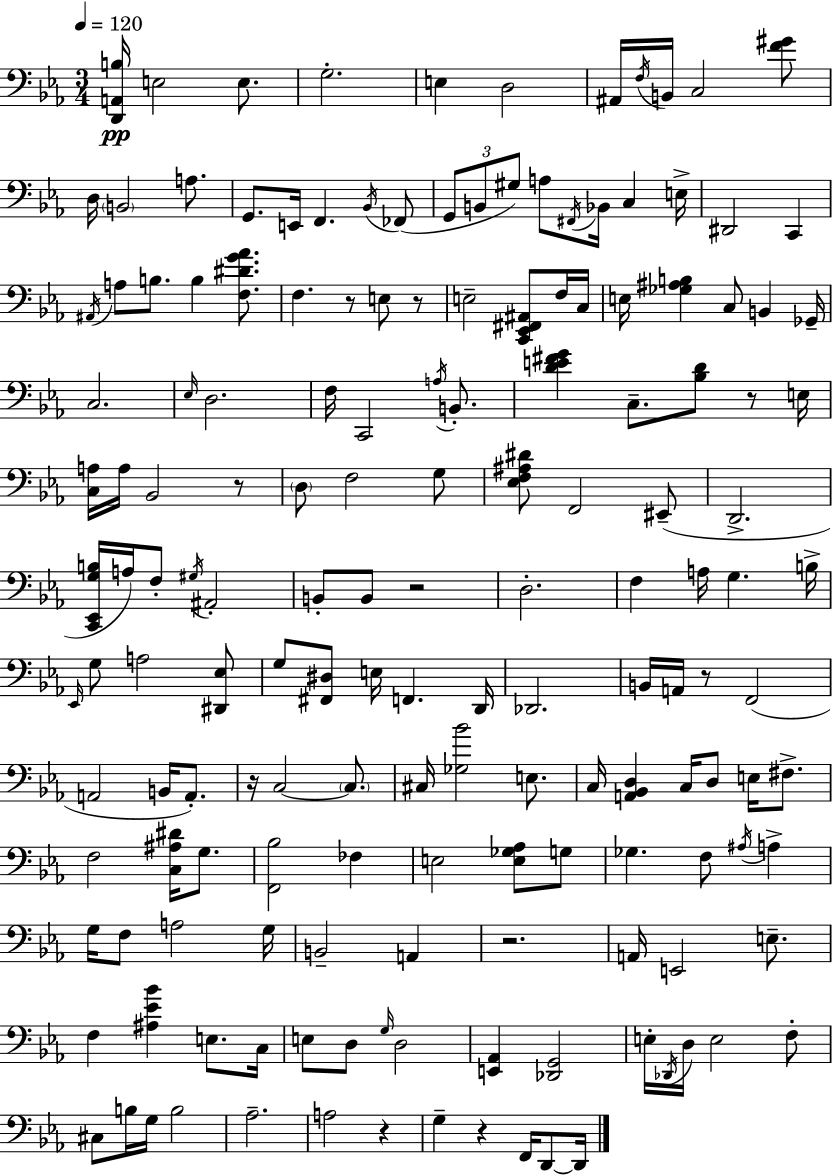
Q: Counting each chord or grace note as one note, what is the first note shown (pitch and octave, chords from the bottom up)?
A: [D2,A2,B3]